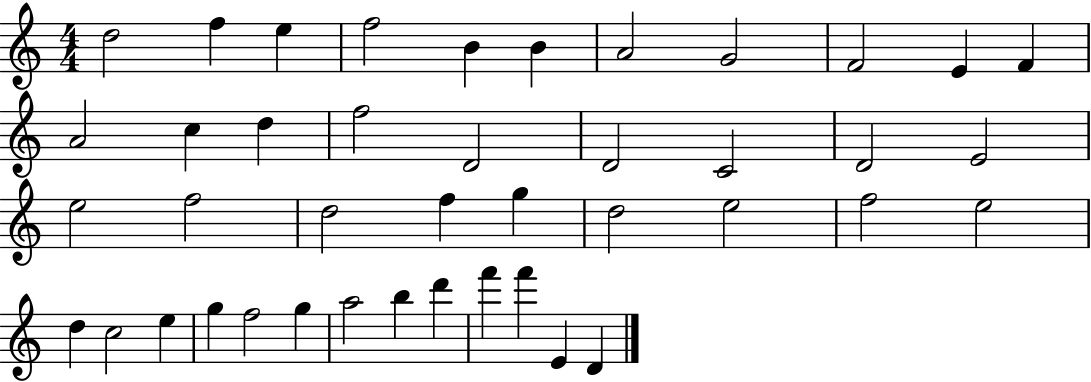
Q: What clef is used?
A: treble